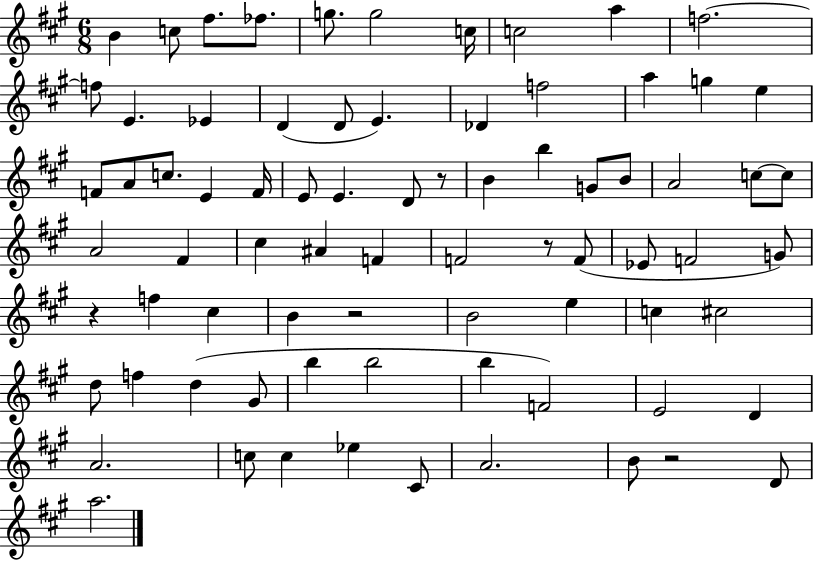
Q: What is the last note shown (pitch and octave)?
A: A5